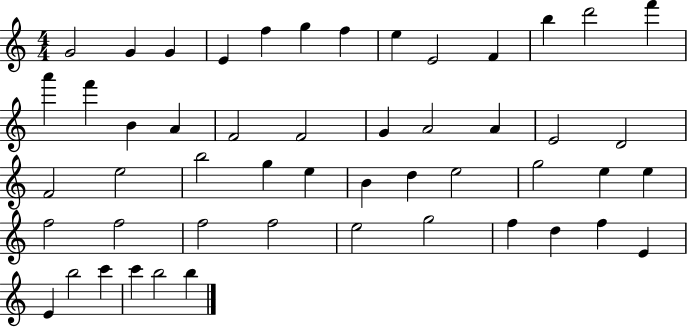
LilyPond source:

{
  \clef treble
  \numericTimeSignature
  \time 4/4
  \key c \major
  g'2 g'4 g'4 | e'4 f''4 g''4 f''4 | e''4 e'2 f'4 | b''4 d'''2 f'''4 | \break a'''4 f'''4 b'4 a'4 | f'2 f'2 | g'4 a'2 a'4 | e'2 d'2 | \break f'2 e''2 | b''2 g''4 e''4 | b'4 d''4 e''2 | g''2 e''4 e''4 | \break f''2 f''2 | f''2 f''2 | e''2 g''2 | f''4 d''4 f''4 e'4 | \break e'4 b''2 c'''4 | c'''4 b''2 b''4 | \bar "|."
}